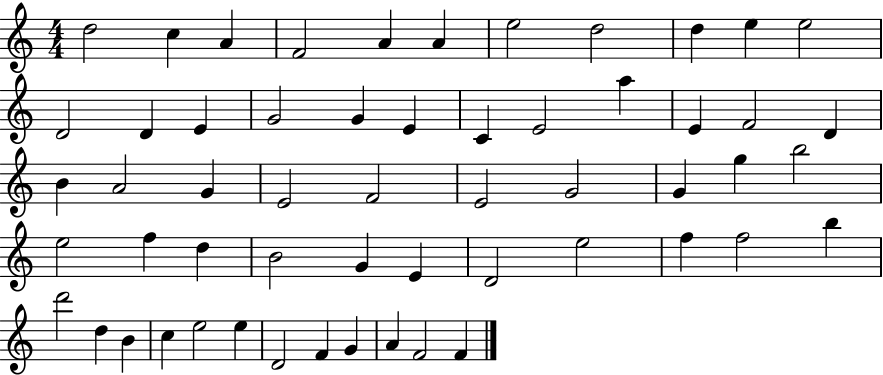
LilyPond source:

{
  \clef treble
  \numericTimeSignature
  \time 4/4
  \key c \major
  d''2 c''4 a'4 | f'2 a'4 a'4 | e''2 d''2 | d''4 e''4 e''2 | \break d'2 d'4 e'4 | g'2 g'4 e'4 | c'4 e'2 a''4 | e'4 f'2 d'4 | \break b'4 a'2 g'4 | e'2 f'2 | e'2 g'2 | g'4 g''4 b''2 | \break e''2 f''4 d''4 | b'2 g'4 e'4 | d'2 e''2 | f''4 f''2 b''4 | \break d'''2 d''4 b'4 | c''4 e''2 e''4 | d'2 f'4 g'4 | a'4 f'2 f'4 | \break \bar "|."
}